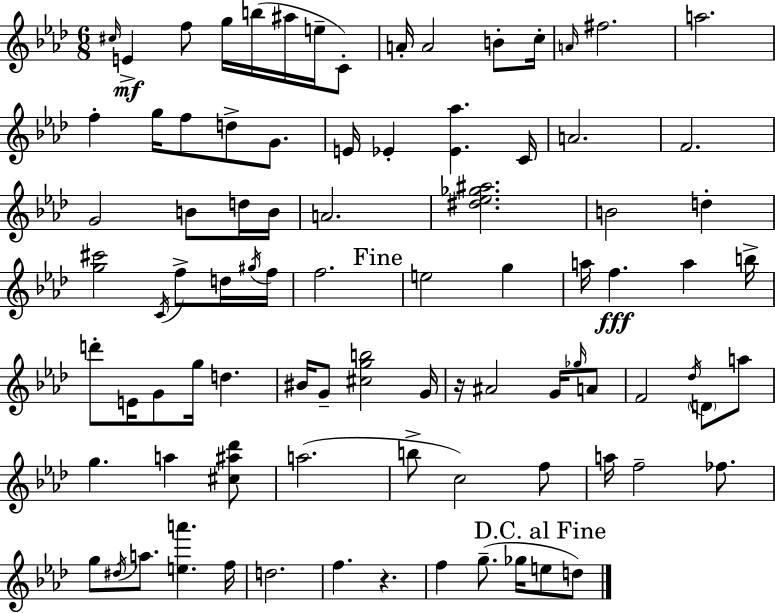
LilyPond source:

{
  \clef treble
  \numericTimeSignature
  \time 6/8
  \key f \minor
  \grace { cis''16 }\mf e'4-> f''8 g''16 b''16( ais''16 e''16-- c'8-.) | a'16-. a'2 b'8-. c''16-. | \grace { a'16 } fis''2. | a''2. | \break f''4-. g''16 f''8 d''8-> g'8. | e'16 ees'4-. <ees' aes''>4. c'16 | a'2. | f'2. | \break g'2 b'8 d''16 b'16 | a'2. | <dis'' ees'' ges'' ais''>2. | b'2 d''4-. | \break <g'' cis'''>2 \acciaccatura { c'16 } f''8-> d''16 \acciaccatura { gis''16 } f''16 | f''2. | \once \override Score.RehearsalMark.break-visibility = #begin-of-line-invisible \once \override Score.RehearsalMark.self-alignment-X = #RIGHT \mark "Fine" e''2 g''4 | a''16 f''4.\fff a''4 b''16-> | \break d'''8-. e'16 g'8 g''16 d''4. | bis'16 g'8-- <cis'' g'' b''>2 g'16 | r16 ais'2 g'16 \grace { ges''16 } a'8 | f'2 \acciaccatura { des''16 } \parenthesize d'8 a''8 | \break g''4. a''4 <cis'' ais'' des'''>8 | a''2.( | b''8-> c''2) f''8 | a''16 f''2-- fes''8. | \break g''8 \acciaccatura { dis''16 } a''8. <e'' a'''>4. f''16 | d''2. | f''4. r4. | f''4 g''8.--( ges''16 e''8 d''8) | \break \once \override Score.RehearsalMark.break-visibility = #begin-of-line-invisible \once \override Score.RehearsalMark.self-alignment-X = #RIGHT \mark "D.C. al Fine" \bar "|."
}